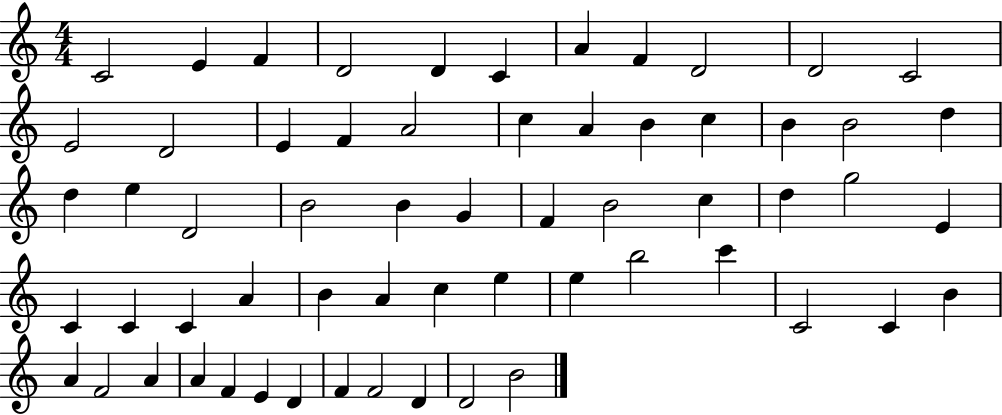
{
  \clef treble
  \numericTimeSignature
  \time 4/4
  \key c \major
  c'2 e'4 f'4 | d'2 d'4 c'4 | a'4 f'4 d'2 | d'2 c'2 | \break e'2 d'2 | e'4 f'4 a'2 | c''4 a'4 b'4 c''4 | b'4 b'2 d''4 | \break d''4 e''4 d'2 | b'2 b'4 g'4 | f'4 b'2 c''4 | d''4 g''2 e'4 | \break c'4 c'4 c'4 a'4 | b'4 a'4 c''4 e''4 | e''4 b''2 c'''4 | c'2 c'4 b'4 | \break a'4 f'2 a'4 | a'4 f'4 e'4 d'4 | f'4 f'2 d'4 | d'2 b'2 | \break \bar "|."
}